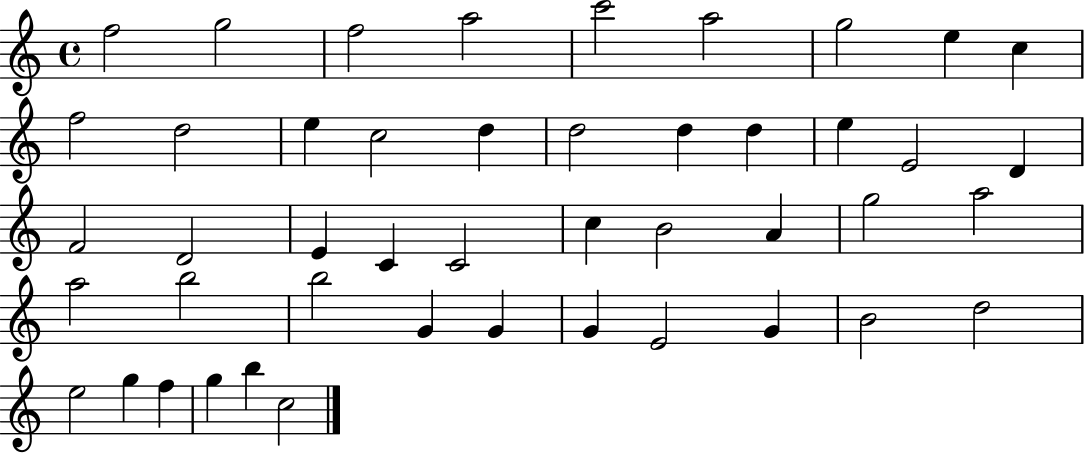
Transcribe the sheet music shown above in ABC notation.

X:1
T:
M:C
L:1/8
K:C
f4 g4 | f4 a4 | c'4 a4 | g4 e2 c2 |
f4 d4 | e2 c4 d2 | d4 d2 d2 | e2 E4 D2 |
F4 D4 | E2 C2 C4 | c2 B4 A2 | g4 a4 |
a4 b4 | b4 G2 G2 | G2 E4 G2 | B4 d4 |
e4 g2 f2 | g2 b2 c4 |]